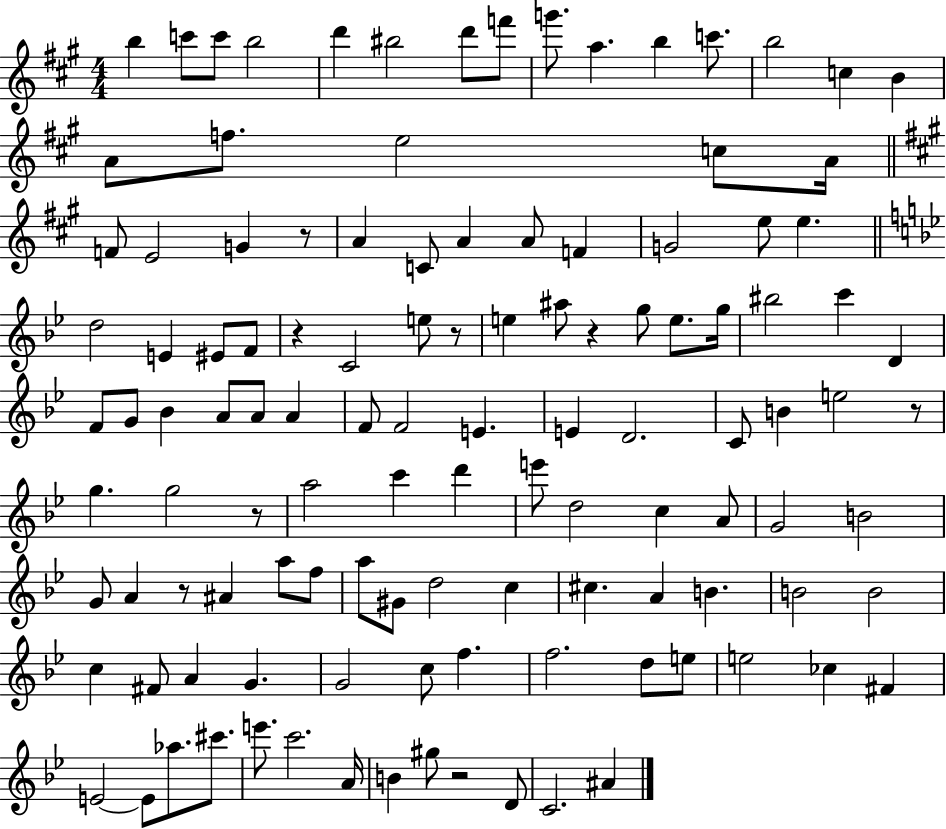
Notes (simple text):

B5/q C6/e C6/e B5/h D6/q B#5/h D6/e F6/e G6/e. A5/q. B5/q C6/e. B5/h C5/q B4/q A4/e F5/e. E5/h C5/e A4/s F4/e E4/h G4/q R/e A4/q C4/e A4/q A4/e F4/q G4/h E5/e E5/q. D5/h E4/q E#4/e F4/e R/q C4/h E5/e R/e E5/q A#5/e R/q G5/e E5/e. G5/s B#5/h C6/q D4/q F4/e G4/e Bb4/q A4/e A4/e A4/q F4/e F4/h E4/q. E4/q D4/h. C4/e B4/q E5/h R/e G5/q. G5/h R/e A5/h C6/q D6/q E6/e D5/h C5/q A4/e G4/h B4/h G4/e A4/q R/e A#4/q A5/e F5/e A5/e G#4/e D5/h C5/q C#5/q. A4/q B4/q. B4/h B4/h C5/q F#4/e A4/q G4/q. G4/h C5/e F5/q. F5/h. D5/e E5/e E5/h Cb5/q F#4/q E4/h E4/e Ab5/e. C#6/e. E6/e. C6/h. A4/s B4/q G#5/e R/h D4/e C4/h. A#4/q